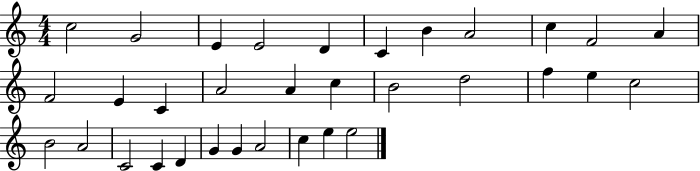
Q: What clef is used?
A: treble